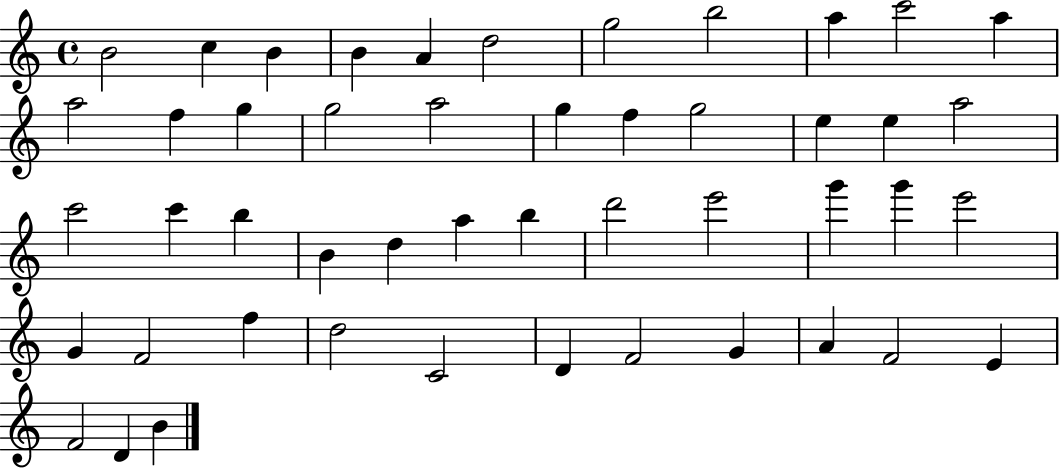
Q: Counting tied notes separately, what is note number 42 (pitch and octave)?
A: G4